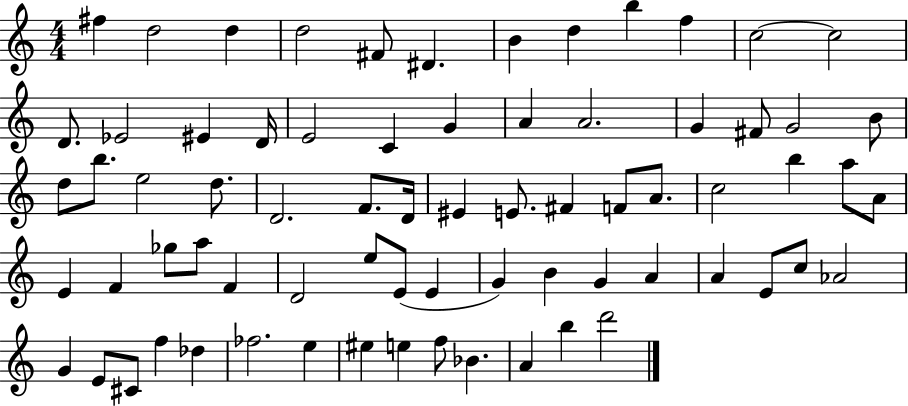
{
  \clef treble
  \numericTimeSignature
  \time 4/4
  \key c \major
  fis''4 d''2 d''4 | d''2 fis'8 dis'4. | b'4 d''4 b''4 f''4 | c''2~ c''2 | \break d'8. ees'2 eis'4 d'16 | e'2 c'4 g'4 | a'4 a'2. | g'4 fis'8 g'2 b'8 | \break d''8 b''8. e''2 d''8. | d'2. f'8. d'16 | eis'4 e'8. fis'4 f'8 a'8. | c''2 b''4 a''8 a'8 | \break e'4 f'4 ges''8 a''8 f'4 | d'2 e''8 e'8( e'4 | g'4) b'4 g'4 a'4 | a'4 e'8 c''8 aes'2 | \break g'4 e'8 cis'8 f''4 des''4 | fes''2. e''4 | eis''4 e''4 f''8 bes'4. | a'4 b''4 d'''2 | \break \bar "|."
}